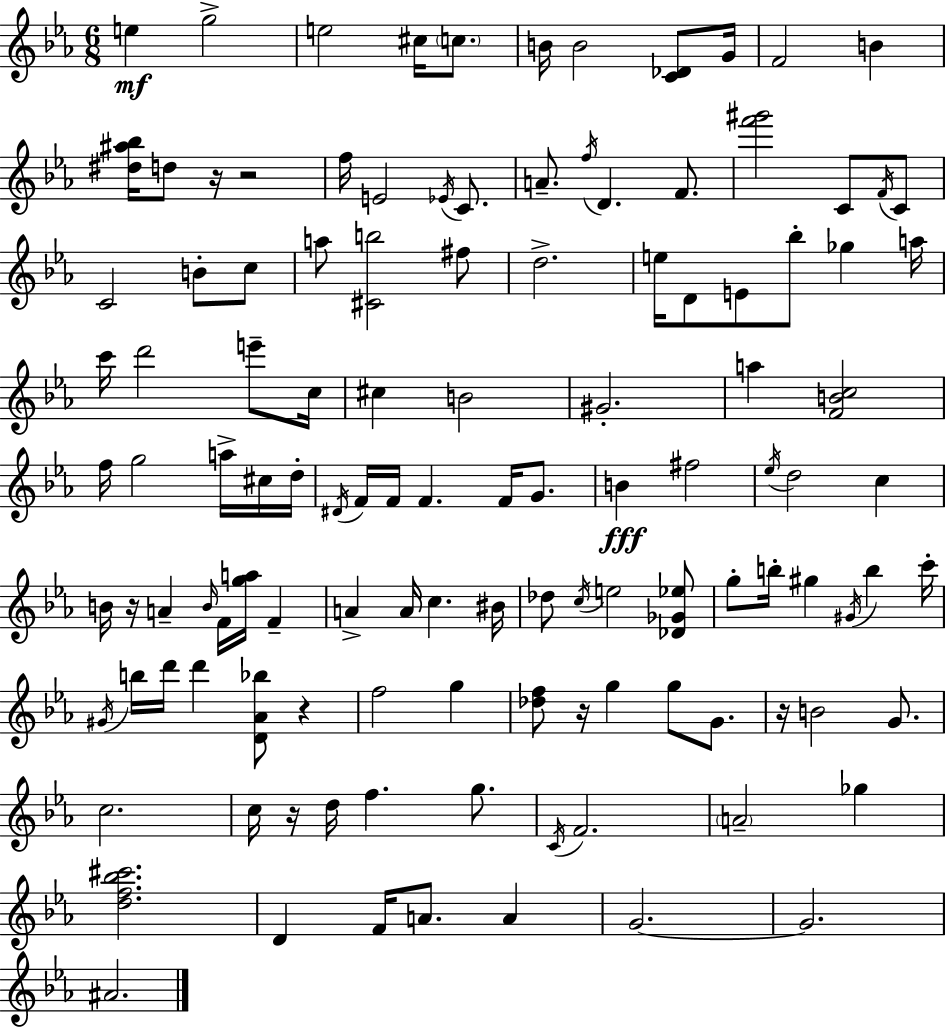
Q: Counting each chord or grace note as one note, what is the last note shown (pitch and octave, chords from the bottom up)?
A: A#4